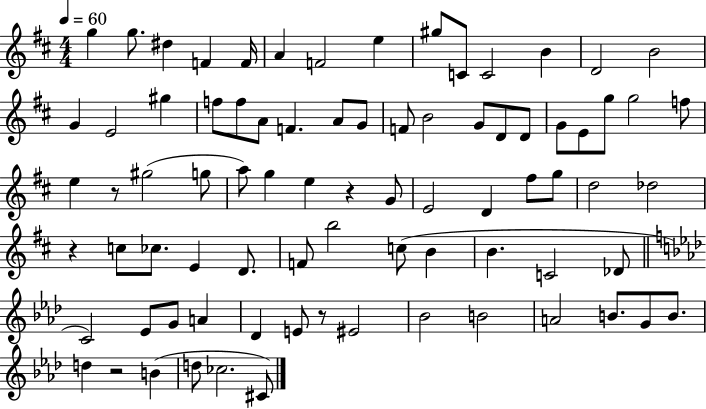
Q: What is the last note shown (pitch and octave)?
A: C#4